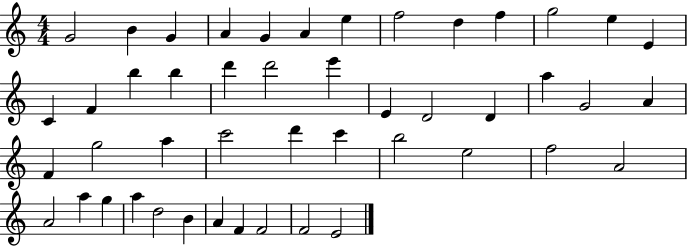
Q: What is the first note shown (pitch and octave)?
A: G4